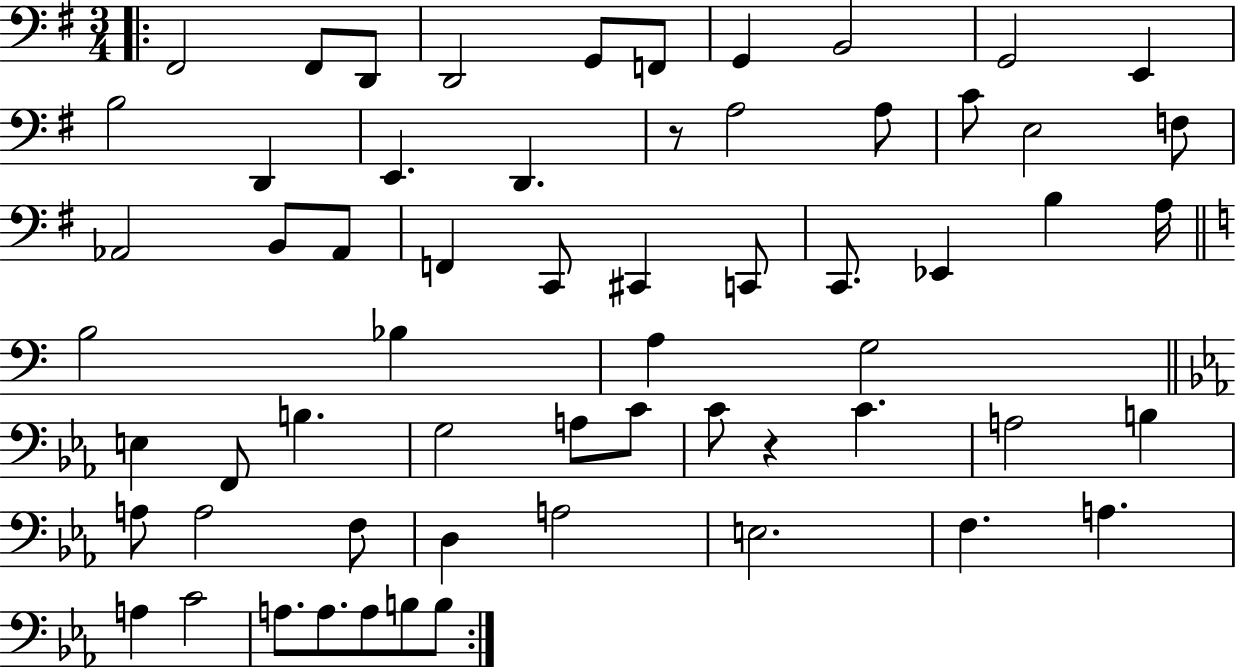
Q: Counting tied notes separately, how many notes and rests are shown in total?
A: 61